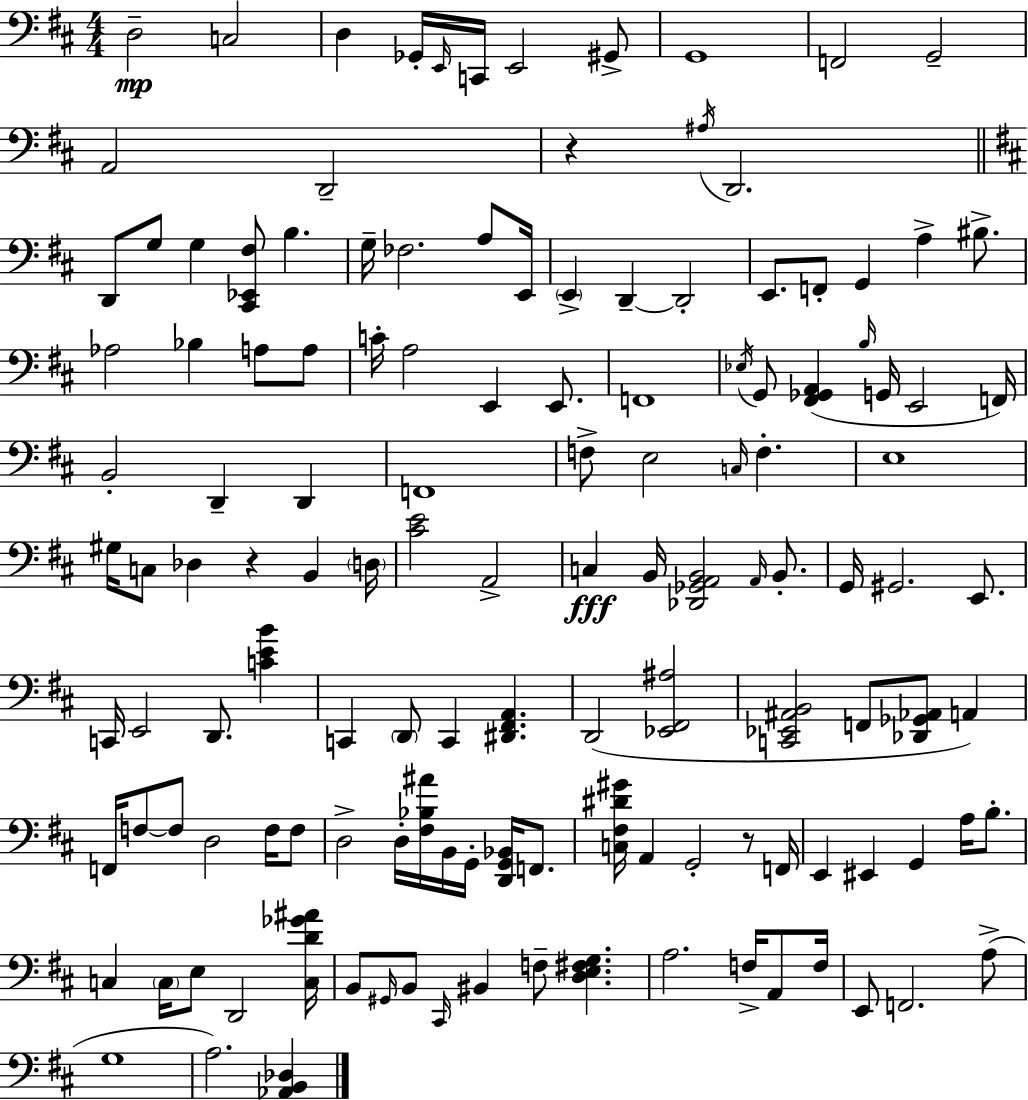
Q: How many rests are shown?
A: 3